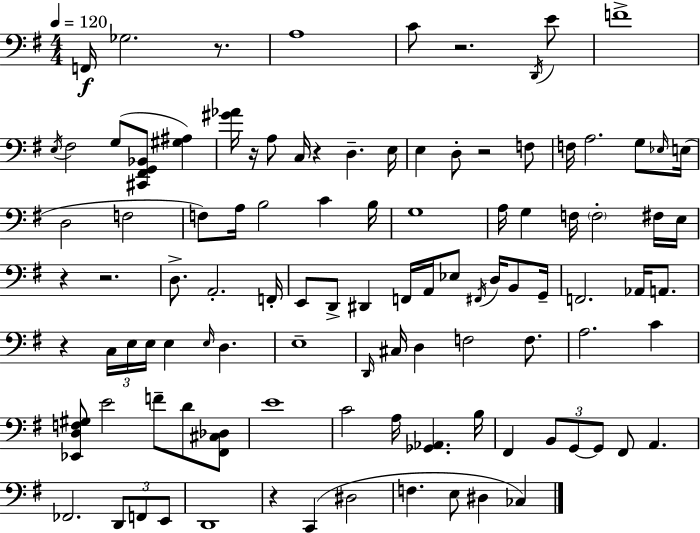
{
  \clef bass
  \numericTimeSignature
  \time 4/4
  \key e \minor
  \tempo 4 = 120
  f,16\f ges2. r8. | a1 | c'8 r2. \acciaccatura { d,16 } e'8 | f'1-> | \break \acciaccatura { e16 } fis2 g8( <cis, fis, g, bes,>8 <gis ais>4) | <gis' aes'>16 r16 a8 c16 r4 d4.-- e16 | e4 d8-. r2 f8 | f16 a2. g8 \grace { ees16 }( e16 | \break d2 f2 | f8) a16 b2 c'4 b16 | g1 | a16 g4 f16 \parenthesize f2-. fis16 e16 | \break r4 r2. | d8.-> a,2.-. f,16-. | e,8 d,8-> dis,4 f,16 a,16 ees8 \acciaccatura { fis,16 } d16 b,8 g,16-- | f,2. aes,16 a,8. | \break r4 \tuplet 3/2 { c16 e16 e16 } e4 \grace { e16 } d4. | e1-- | \grace { d,16 } cis16 d4 f2 f8. | a2. c'4 | \break <ees, d f gis>8 e'2 f'8-- d'8 <fis, cis des>8 | e'1 | c'2 a16 <ges, aes,>4. b16 | fis,4 \tuplet 3/2 { b,8 g,8~ g,8 } fis,8 a,4. | \break fes,2. \tuplet 3/2 { d,8 f,8 e,8 } | d,1 | r4 c,4( dis2 | f4. e8 dis4 ces4) | \break \bar "|."
}